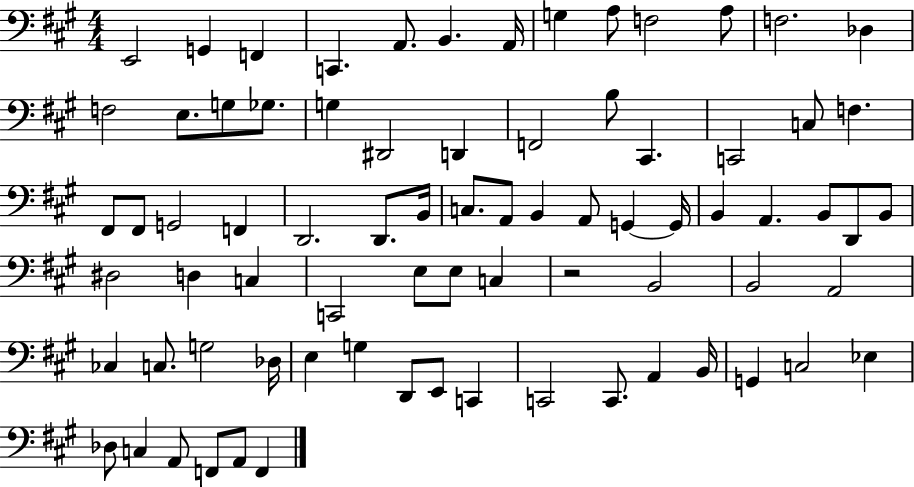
{
  \clef bass
  \numericTimeSignature
  \time 4/4
  \key a \major
  e,2 g,4 f,4 | c,4. a,8. b,4. a,16 | g4 a8 f2 a8 | f2. des4 | \break f2 e8. g8 ges8. | g4 dis,2 d,4 | f,2 b8 cis,4. | c,2 c8 f4. | \break fis,8 fis,8 g,2 f,4 | d,2. d,8. b,16 | c8. a,8 b,4 a,8 g,4~ g,16 | b,4 a,4. b,8 d,8 b,8 | \break dis2 d4 c4 | c,2 e8 e8 c4 | r2 b,2 | b,2 a,2 | \break ces4 c8. g2 des16 | e4 g4 d,8 e,8 c,4 | c,2 c,8. a,4 b,16 | g,4 c2 ees4 | \break des8 c4 a,8 f,8 a,8 f,4 | \bar "|."
}